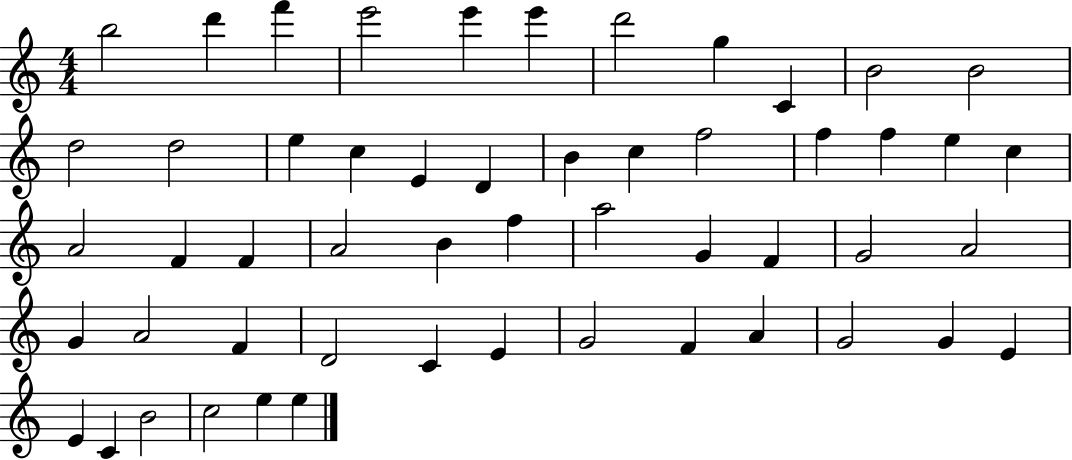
B5/h D6/q F6/q E6/h E6/q E6/q D6/h G5/q C4/q B4/h B4/h D5/h D5/h E5/q C5/q E4/q D4/q B4/q C5/q F5/h F5/q F5/q E5/q C5/q A4/h F4/q F4/q A4/h B4/q F5/q A5/h G4/q F4/q G4/h A4/h G4/q A4/h F4/q D4/h C4/q E4/q G4/h F4/q A4/q G4/h G4/q E4/q E4/q C4/q B4/h C5/h E5/q E5/q